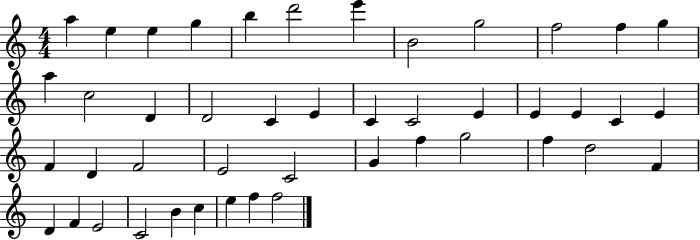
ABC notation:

X:1
T:
M:4/4
L:1/8
K:C
a2 e2 e2 g2 | b2 d'4 e'2 | B4 g4 | f4 f2 g2 |
a2 c4 D2 | D4 C2 E2 | C2 C4 E2 | E2 E2 C2 E2 |
F2 D2 F4 | E4 C4 | G2 f2 g4 | f2 d4 F2 |
D2 F2 E4 | C4 B2 c2 | e2 f2 f4 |]